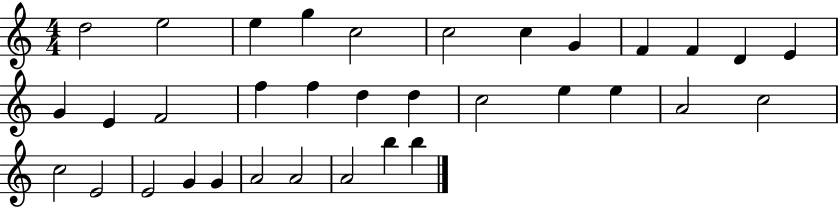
X:1
T:
M:4/4
L:1/8
K:C
d4 e4 | e2 g2 c4 | c4 c2 G2 | F2 F2 D2 E2 |
G2 E2 F4 | f2 f2 d2 d2 | c4 e2 e2 | A4 c4 |
c4 E4 | E4 G2 G2 | A4 A4 | A4 b2 b2 |]